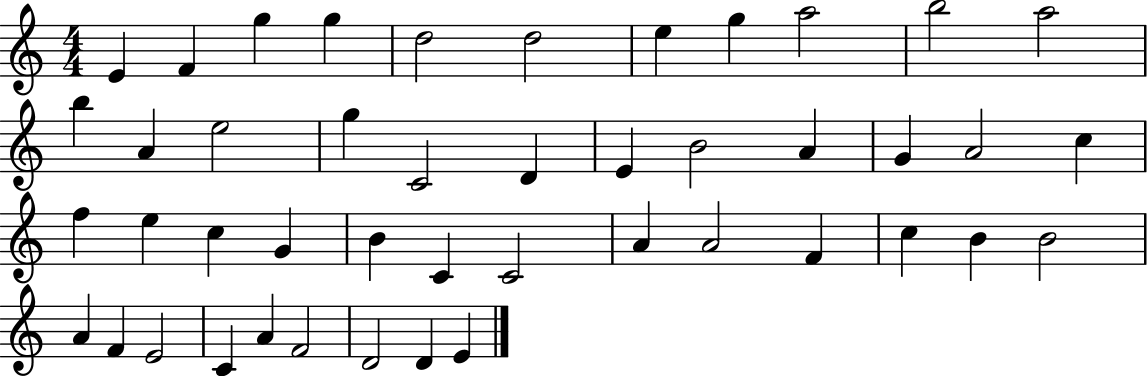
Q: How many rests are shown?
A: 0